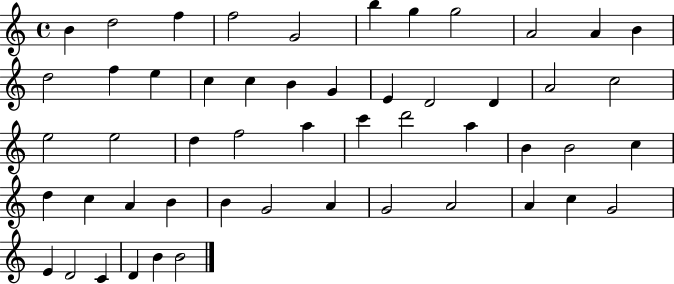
{
  \clef treble
  \time 4/4
  \defaultTimeSignature
  \key c \major
  b'4 d''2 f''4 | f''2 g'2 | b''4 g''4 g''2 | a'2 a'4 b'4 | \break d''2 f''4 e''4 | c''4 c''4 b'4 g'4 | e'4 d'2 d'4 | a'2 c''2 | \break e''2 e''2 | d''4 f''2 a''4 | c'''4 d'''2 a''4 | b'4 b'2 c''4 | \break d''4 c''4 a'4 b'4 | b'4 g'2 a'4 | g'2 a'2 | a'4 c''4 g'2 | \break e'4 d'2 c'4 | d'4 b'4 b'2 | \bar "|."
}